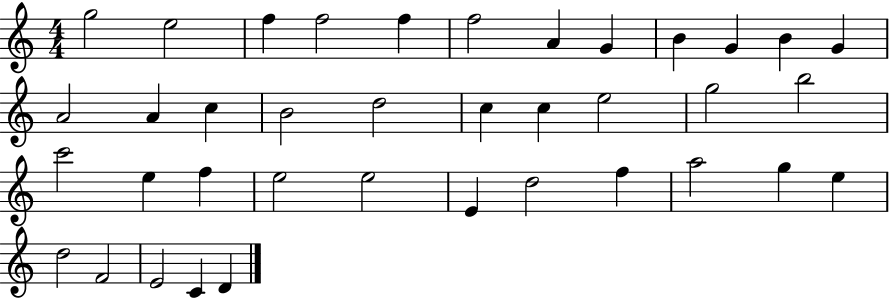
{
  \clef treble
  \numericTimeSignature
  \time 4/4
  \key c \major
  g''2 e''2 | f''4 f''2 f''4 | f''2 a'4 g'4 | b'4 g'4 b'4 g'4 | \break a'2 a'4 c''4 | b'2 d''2 | c''4 c''4 e''2 | g''2 b''2 | \break c'''2 e''4 f''4 | e''2 e''2 | e'4 d''2 f''4 | a''2 g''4 e''4 | \break d''2 f'2 | e'2 c'4 d'4 | \bar "|."
}